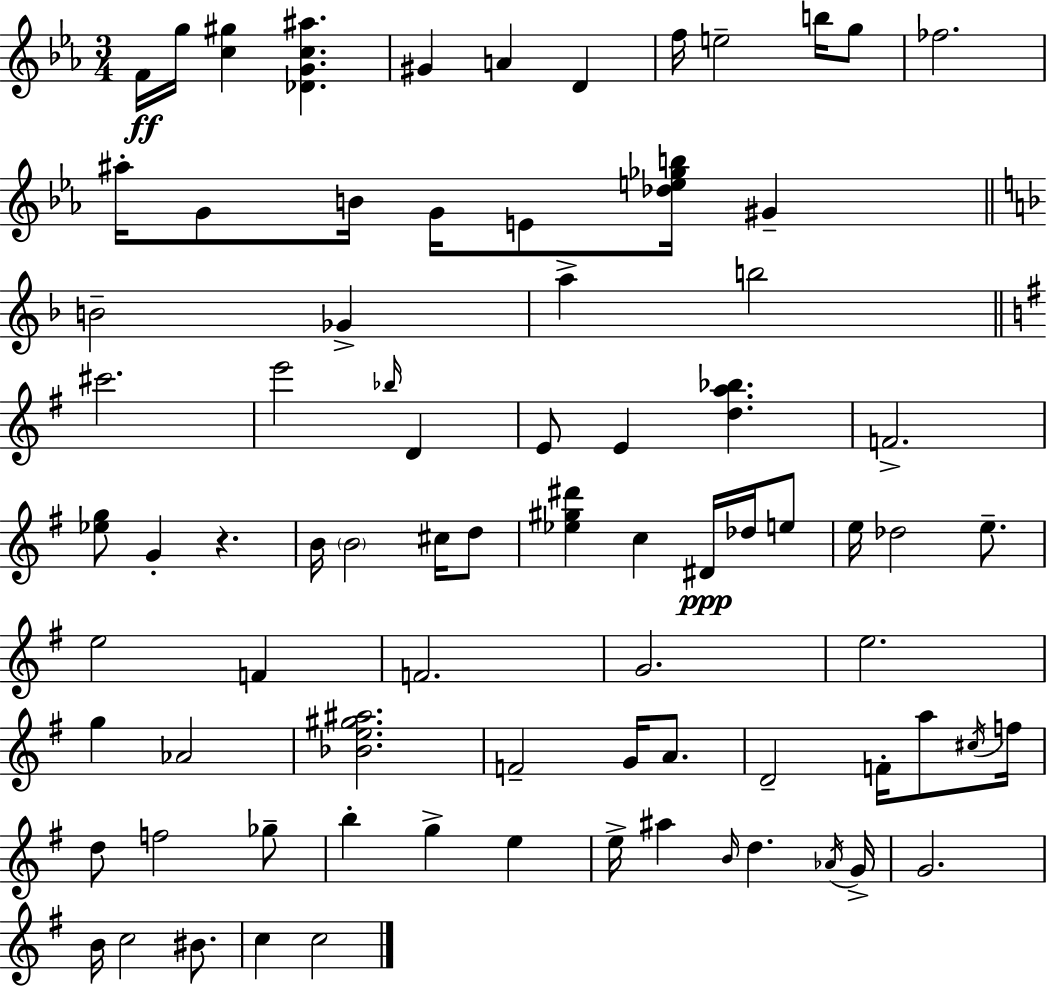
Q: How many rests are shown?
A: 1